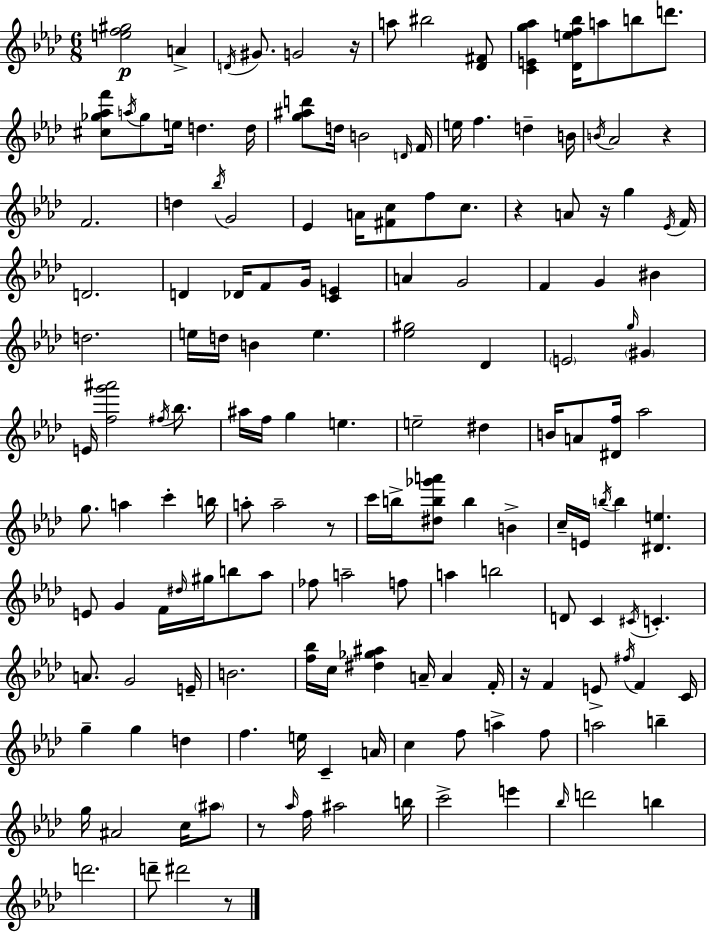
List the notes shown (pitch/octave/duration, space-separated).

[E5,F5,G#5]/h A4/q {D4/s} G#4/e. G4/h R/s A5/e B#5/h [Db4,F#4]/e [C4,E4,G5,Ab5]/q [Db4,E5,F5,Bb5]/s A5/e B5/e D6/e. [C#5,Gb5,Ab5,F6]/e {A5/s} Gb5/e E5/s D5/q. D5/s [G5,A#5,D6]/e D5/s B4/h {D4/s} F4/s E5/s F5/q. D5/q B4/s {B4/s} Ab4/h R/q F4/h. D5/q {Bb5/s} G4/h Eb4/q A4/s [F#4,C5]/e F5/e C5/e. R/q A4/e R/s G5/q {Eb4/s} F4/s D4/h. D4/q Db4/s F4/e G4/s [C4,E4]/q A4/q G4/h F4/q G4/q B#4/q D5/h. E5/s D5/s B4/q E5/q. [Eb5,G#5]/h Db4/q E4/h {G5/s} G#4/q E4/s [F5,G6,A#6]/h {F#5/s} Bb5/e. A#5/s F5/s G5/q E5/q. E5/h D#5/q B4/s A4/e [D#4,F5]/s Ab5/h G5/e. A5/q C6/q B5/s A5/e A5/h R/e C6/s B5/s [D#5,B5,Gb6,A6]/e B5/q B4/q C5/s E4/s {B5/s} B5/q [D#4,E5]/q. E4/e G4/q F4/s {D#5/s} G#5/s B5/e Ab5/e Fb5/e A5/h F5/e A5/q B5/h D4/e C4/q {C#4/s} C4/q. A4/e. G4/h E4/s B4/h. [F5,Bb5]/s C5/s [D#5,Gb5,A#5]/q A4/s A4/q F4/s R/s F4/q E4/e {F#5/s} F4/q C4/s G5/q G5/q D5/q F5/q. E5/s C4/q A4/s C5/q F5/e A5/q F5/e A5/h B5/q G5/s A#4/h C5/s A#5/e R/e {Ab5/s} F5/s A#5/h B5/s C6/h E6/q {Bb5/s} D6/h B5/q D6/h. D6/e D#6/h R/e